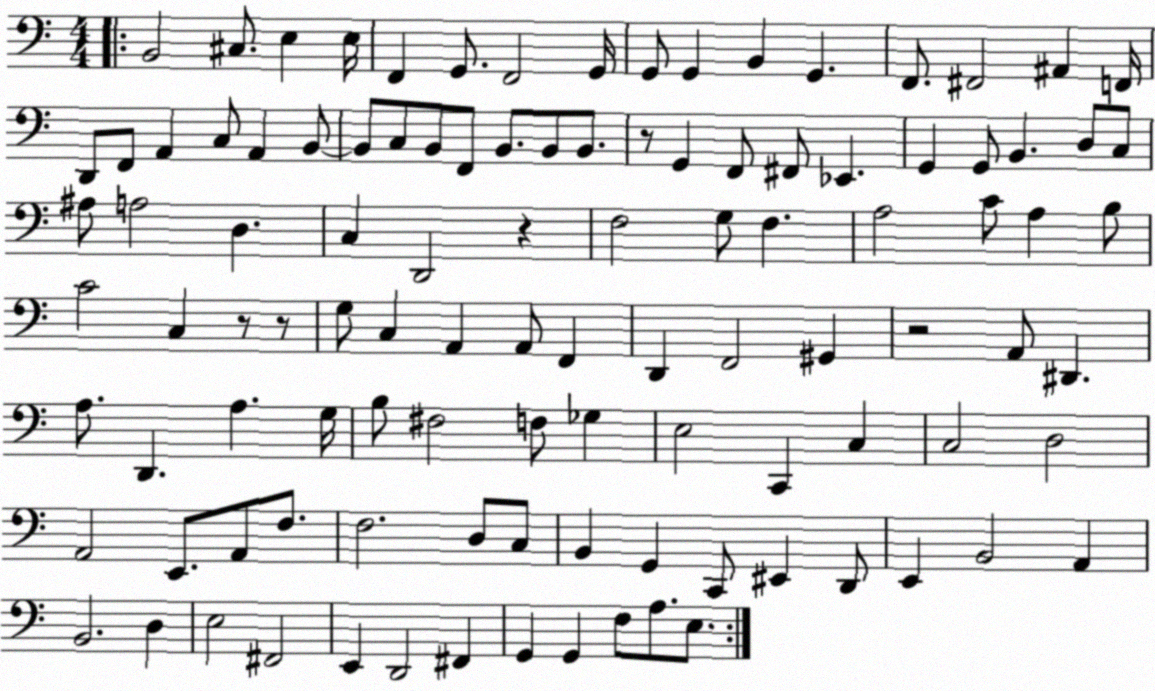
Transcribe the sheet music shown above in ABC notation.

X:1
T:
M:4/4
L:1/8
K:C clef=bass
|: B,,4 ^C,3/2 E,2 E,/2 | F,,2 G,,3/2 F,,4 G,,/2 | G,, G,,2 B,,2 G,,3 | F,,3/2 ^F,,4 ^A,,2 =F,,/2 |
D,, F,, A,,2 C, A,,2 B,,- | B,, C, B,, F,, B,,3/2 B,, B,,3/2 | z G,,2 F,, ^F,, _E,,3 | G,,2 G,, B,,3 D, C, |
^A, =A,4 D,3 | C,2 D,,4 z2 | F,4 G, F,3 | A,4 C A,2 B, |
C4 C,2 z z | G, C,2 A,,2 A,, F,,2 | D,,2 F,,4 ^G,,2 | z4 A,, ^D,,3 |
A,3/2 D,,3 A,3 G,/2 | B, ^F,4 =F, _G,2 | E,4 C,,2 C,2 | C,4 D,4 |
A,,4 E,,3/2 A,, F,3/2 | F,6 D, C, | B,,2 G,,2 C,, ^E,,2 D,, | E,,2 B,,4 A,,2 |
B,,6 D,2 | E,4 ^F,,4 | E,,2 D,,4 ^F,,2 | G,,2 G,,2 F, A,3/2 E,3/2 :|